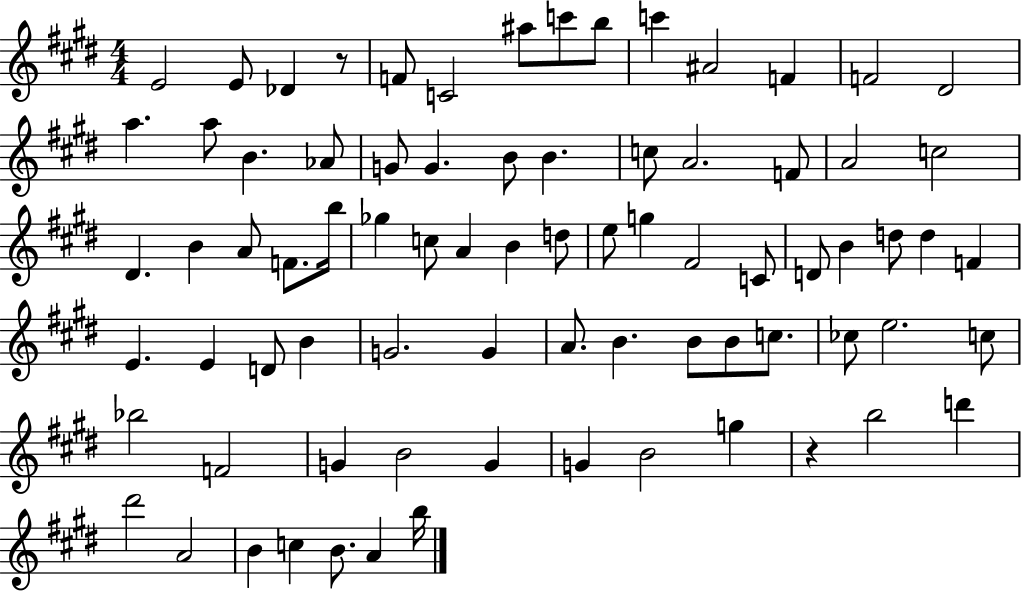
X:1
T:
M:4/4
L:1/8
K:E
E4 E _D2 z | =F =C4 ^a =c' b | =c'2 ^A4 =F2 | =F4 D4 |
a3 a B3 _A | =G =G3 B B3 | =c A6 =F | A4 =c4 |
D3 B2 A =F3/2 b/2 | _g2 =c A2 B2 =d | e =g2 F4 =C | =D B2 =d =d2 =F2 |
E3 E2 =D B2 | =G6 =G2 | A3/2 B3 B B =c3/2 | _c e6 =c |
_b4 =F4 | =G2 B4 =G2 | =G2 B4 =g2 | z2 b4 =d'2 |
d'4 A4 | B2 =c2 B3/2 A2 b/2 |]